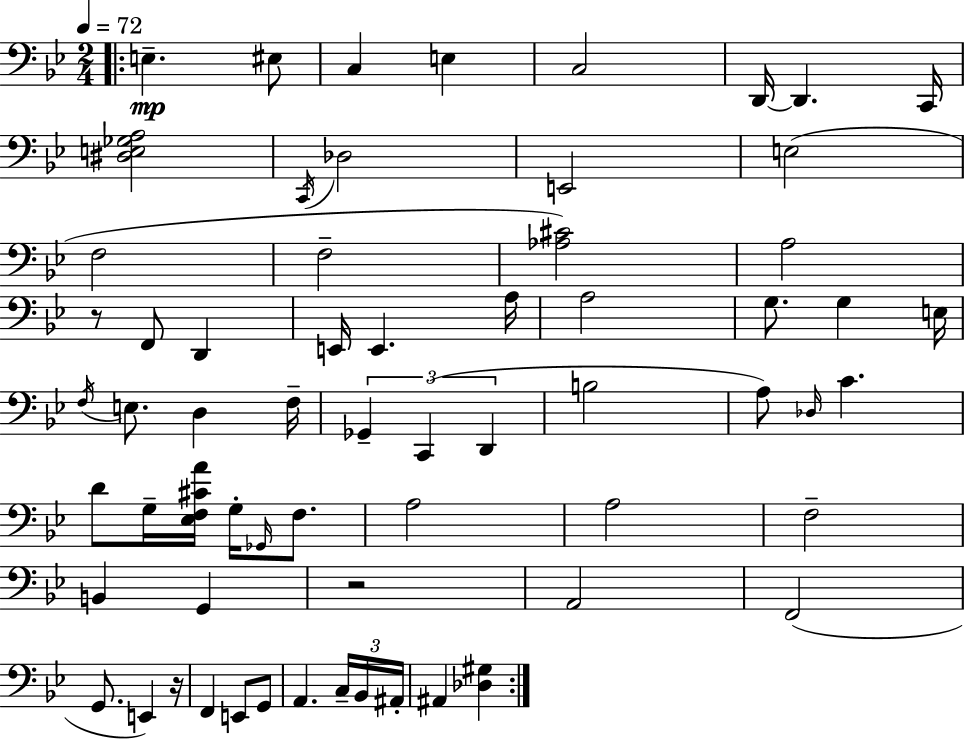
{
  \clef bass
  \numericTimeSignature
  \time 2/4
  \key g \minor
  \tempo 4 = 72
  \repeat volta 2 { \bar ".|:" e4.--\mp eis8 | c4 e4 | c2 | d,16~ d,4. c,16 | \break <dis e ges a>2 | \acciaccatura { c,16 } des2 | e,2 | e2( | \break f2 | f2-- | <aes cis'>2) | a2 | \break r8 f,8 d,4 | e,16 e,4. a16 | a2 | g8. g4 e16 | \break \acciaccatura { f16 } e8. d4 f16-- | \tuplet 3/2 { ges,4-- c,4( d,4 } | b2 | a8) \grace { des16 } c'4. | \break d'8 g16-- <ees f cis' a'>16 g16-. \grace { ges,16 } f8. | a2 | a2 | f2-- | \break b,4 g,4 | r2 | a,2 | f,2( | \break g,8. e,4) r16 | f,4 e,8 g,8 | a,4. \tuplet 3/2 { c16-- bes,16 ais,16-. } | ais,4 <des gis>4 | \break }
}